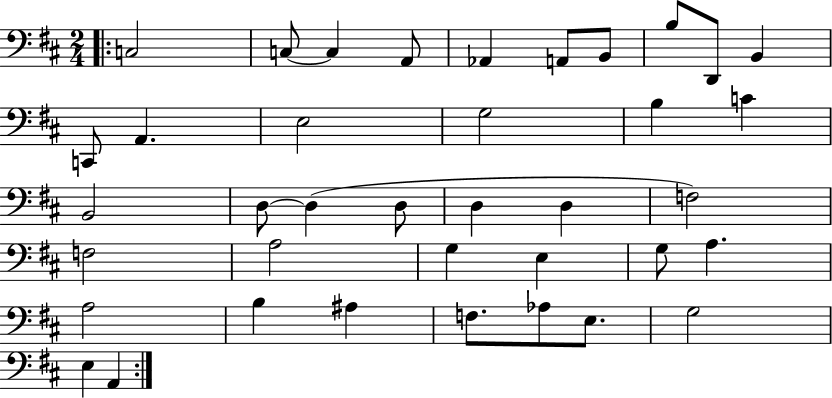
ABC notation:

X:1
T:
M:2/4
L:1/8
K:D clef=bass
|: =C,4 | =C,- =C,2 A,, | _A,,2 =A,, B,, | B, D,, B,,2 |
=C,, A,,3 | E,4 | G,4 | B,2 =C2 |
B,,4 | D,- (D,2 D, | D,2 D,2 | =F,4) |
=F,4 | A,4 | G,2 E,2 | G, A,3 |
A,4 | B,2 ^A,2 | =F,3/2 _A, E,3/2 | G,4 |
E,2 A,,2 :|